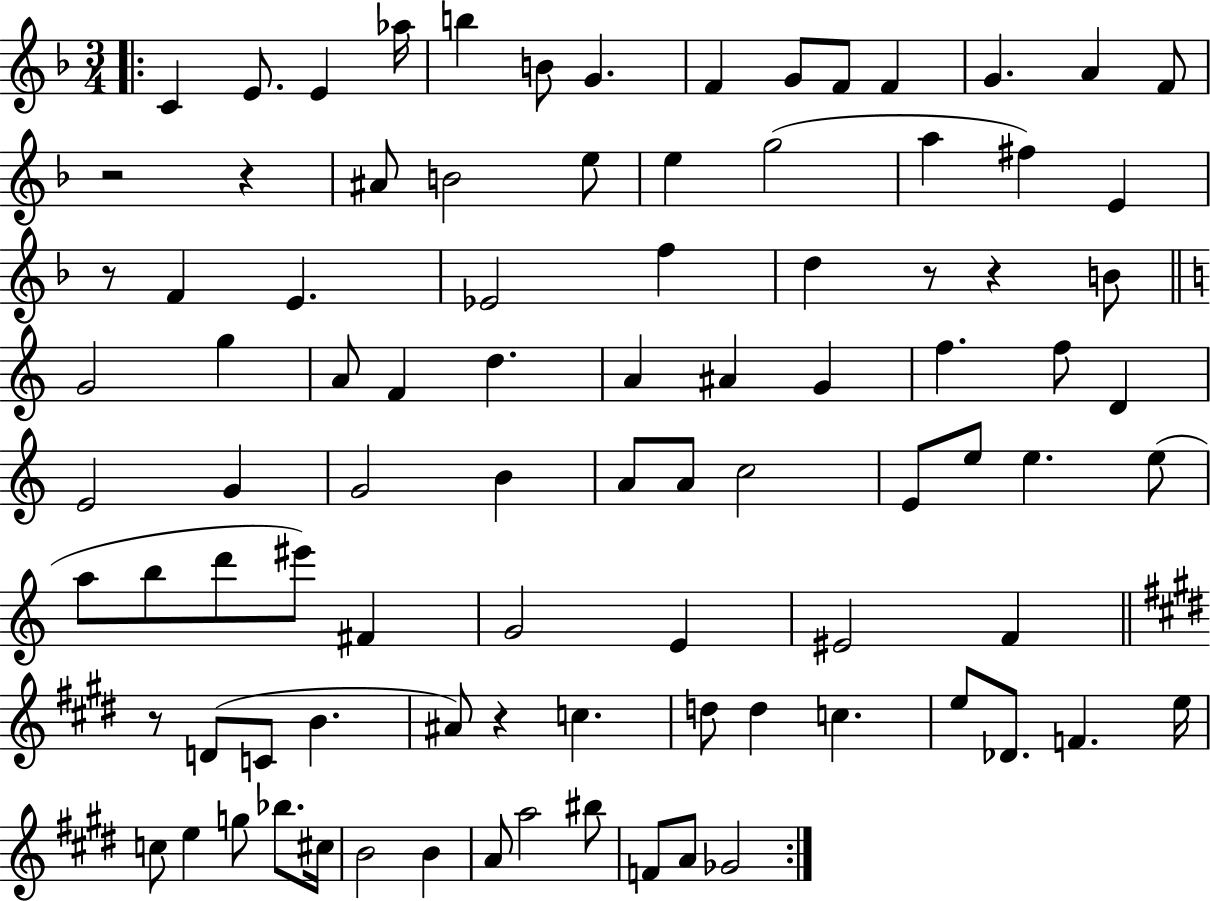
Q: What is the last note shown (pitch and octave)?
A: Gb4